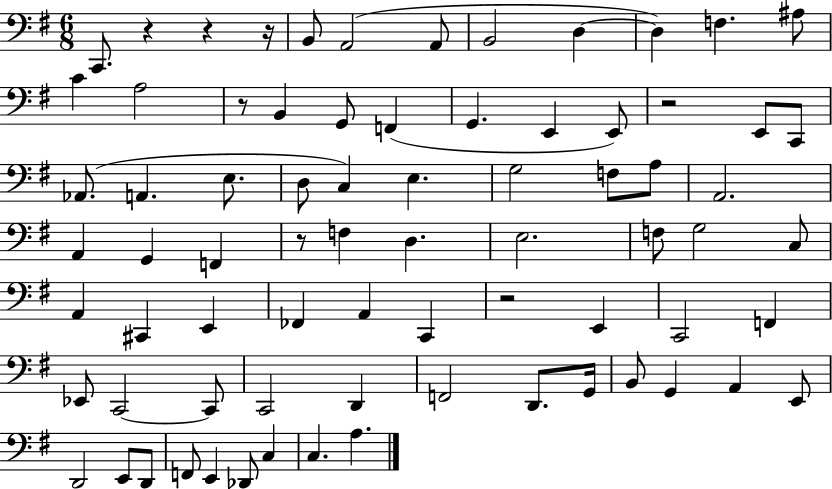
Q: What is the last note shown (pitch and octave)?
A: A3